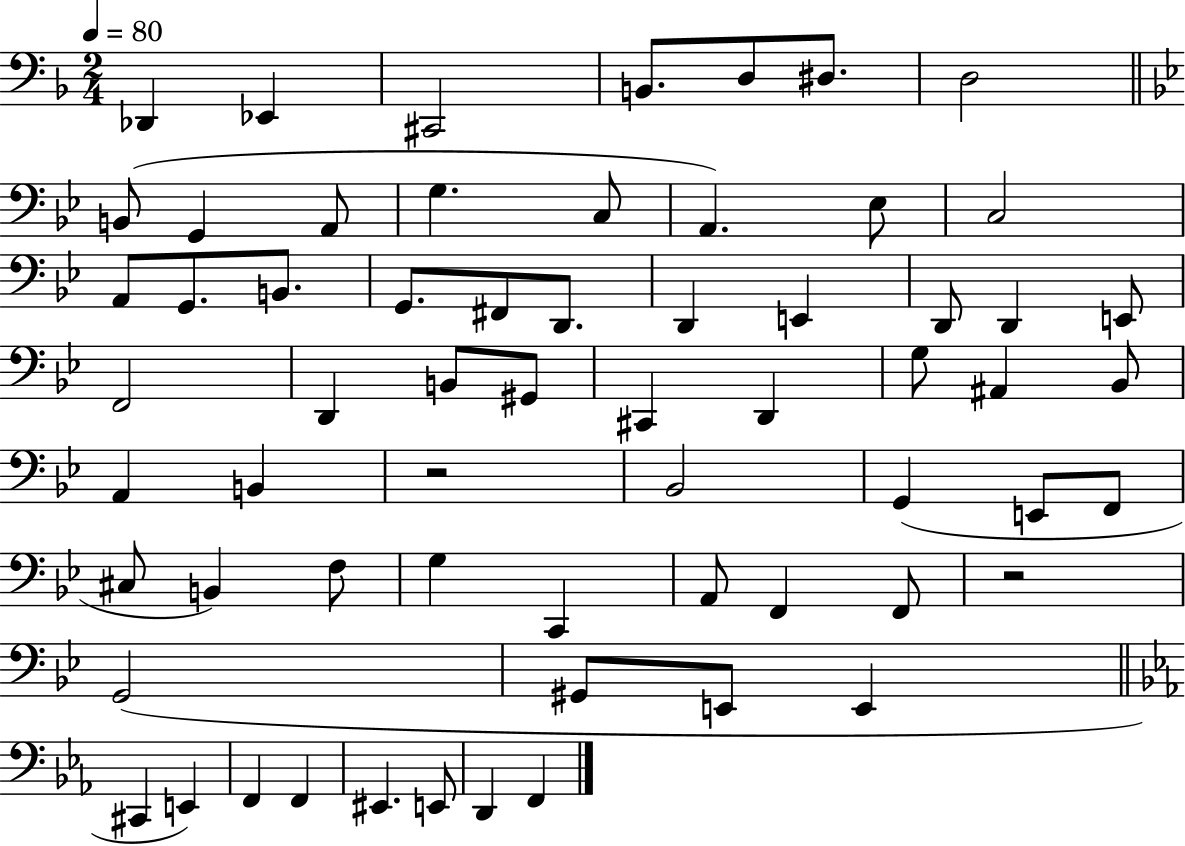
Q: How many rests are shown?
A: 2